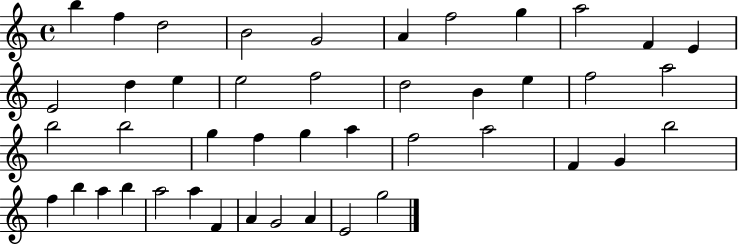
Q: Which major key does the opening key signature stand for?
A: C major